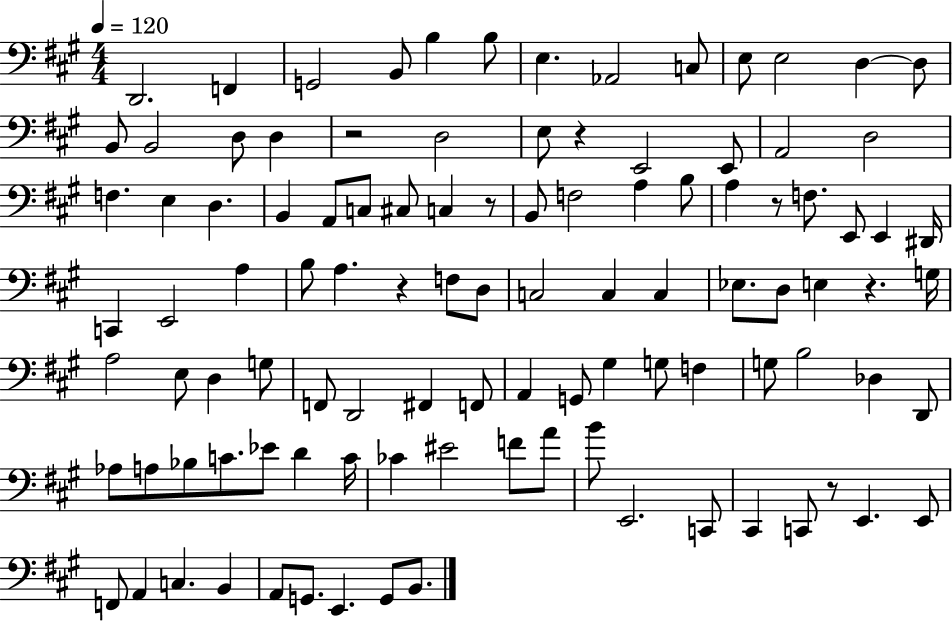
D2/h. F2/q G2/h B2/e B3/q B3/e E3/q. Ab2/h C3/e E3/e E3/h D3/q D3/e B2/e B2/h D3/e D3/q R/h D3/h E3/e R/q E2/h E2/e A2/h D3/h F3/q. E3/q D3/q. B2/q A2/e C3/e C#3/e C3/q R/e B2/e F3/h A3/q B3/e A3/q R/e F3/e. E2/e E2/q D#2/s C2/q E2/h A3/q B3/e A3/q. R/q F3/e D3/e C3/h C3/q C3/q Eb3/e. D3/e E3/q R/q. G3/s A3/h E3/e D3/q G3/e F2/e D2/h F#2/q F2/e A2/q G2/e G#3/q G3/e F3/q G3/e B3/h Db3/q D2/e Ab3/e A3/e Bb3/e C4/e. Eb4/e D4/q C4/s Cb4/q E#4/h F4/e A4/e B4/e E2/h. C2/e C#2/q C2/e R/e E2/q. E2/e F2/e A2/q C3/q. B2/q A2/e G2/e. E2/q. G2/e B2/e.